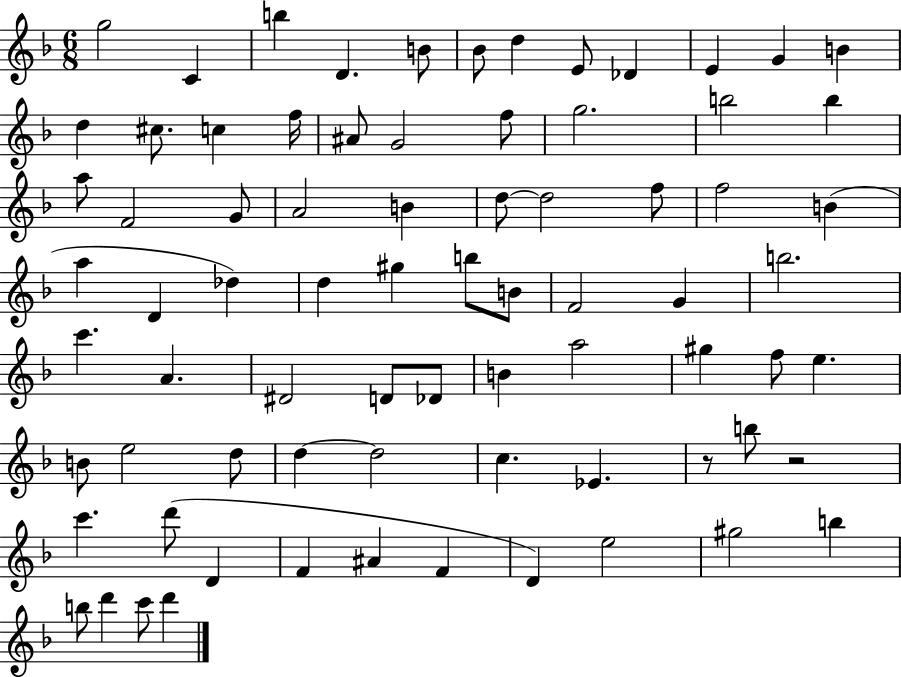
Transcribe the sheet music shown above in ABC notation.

X:1
T:
M:6/8
L:1/8
K:F
g4 C2 | =b2 D3 =B | B d2 E _D2 | E2 G2 =B2 |
d2 ^c3/2 =c2 f/2 | ^A G4 f | g6 | =b4 =b2 |
a F4 G | A4 =B2 | d- d4 f | f4 (=B2 |
a2 D2 _d2) | d2 ^g2 =b =B | F4 G2 | =b6 |
c'3 A3 | ^D4 =D _D | =B2 a4 | ^g2 f e3 |
=B e4 d | d2- d4 | c3 _E3 | z =b z4 |
c'3 (d' D2 | F2 ^A2 F2 | D2) e4 | ^g4 =b2 |
=b d'2 c' d'2 |]